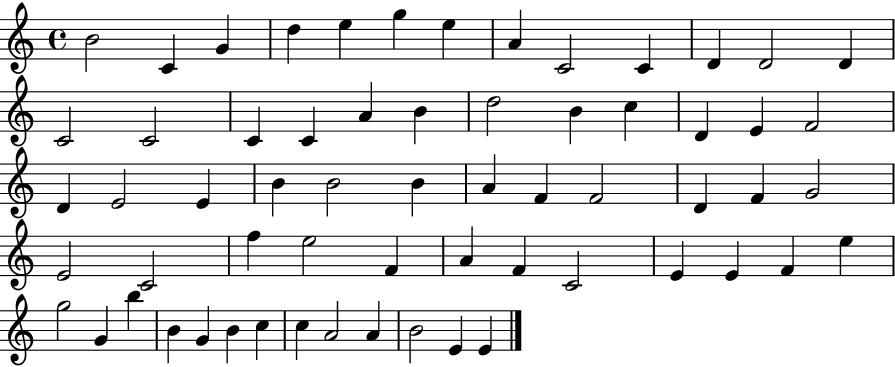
B4/h C4/q G4/q D5/q E5/q G5/q E5/q A4/q C4/h C4/q D4/q D4/h D4/q C4/h C4/h C4/q C4/q A4/q B4/q D5/h B4/q C5/q D4/q E4/q F4/h D4/q E4/h E4/q B4/q B4/h B4/q A4/q F4/q F4/h D4/q F4/q G4/h E4/h C4/h F5/q E5/h F4/q A4/q F4/q C4/h E4/q E4/q F4/q E5/q G5/h G4/q B5/q B4/q G4/q B4/q C5/q C5/q A4/h A4/q B4/h E4/q E4/q